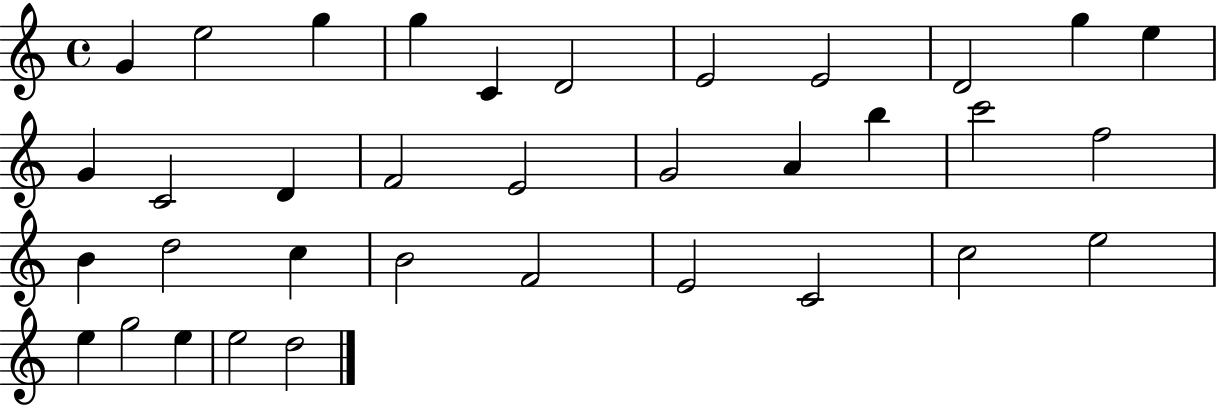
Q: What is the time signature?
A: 4/4